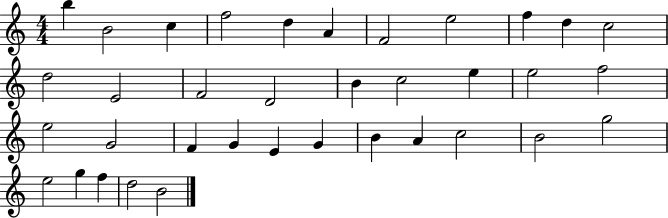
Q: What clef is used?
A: treble